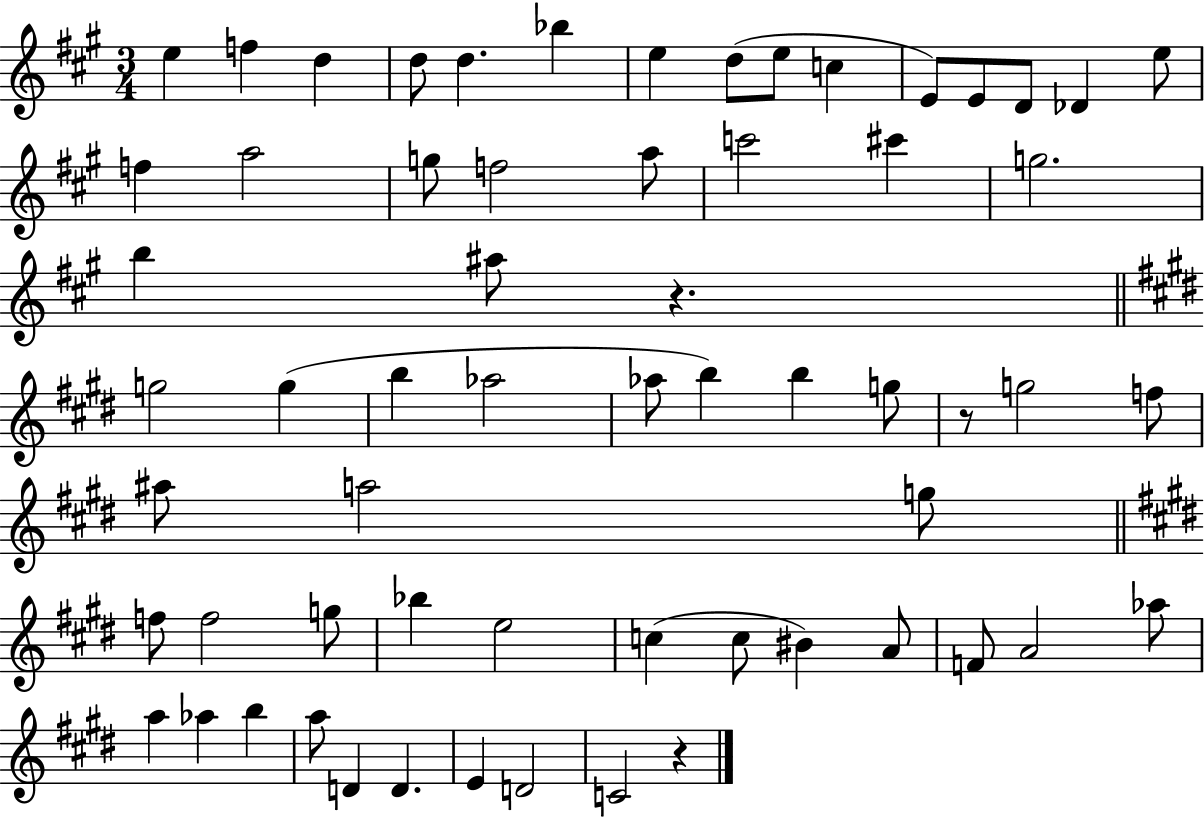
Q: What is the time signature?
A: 3/4